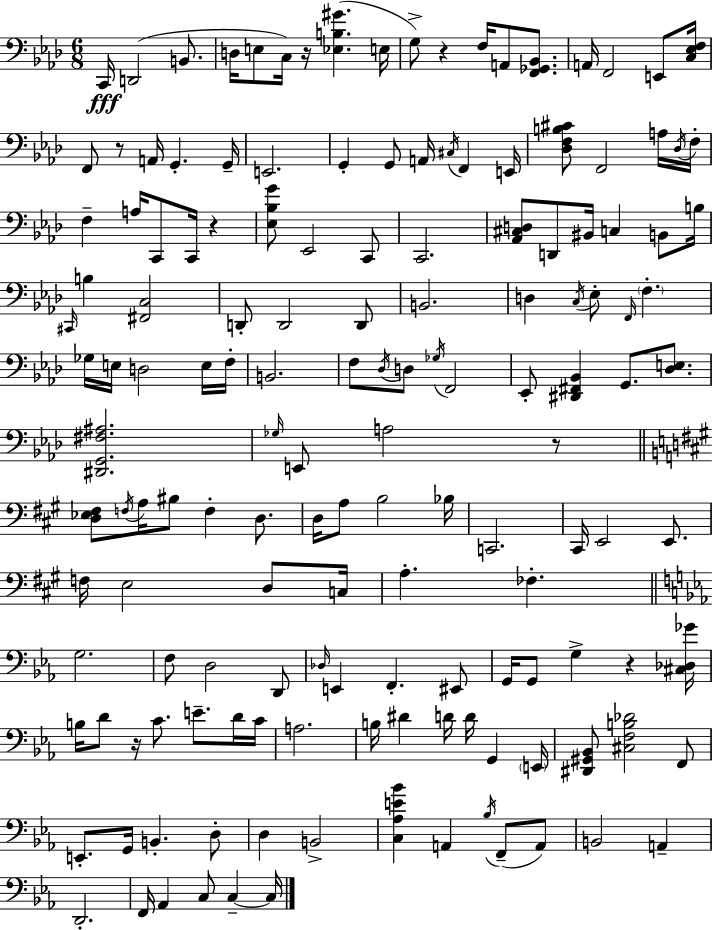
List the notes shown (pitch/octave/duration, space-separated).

C2/s D2/h B2/e. D3/s E3/e C3/s R/s [Eb3,B3,G#4]/q. E3/s G3/e R/q F3/s A2/e [F2,Gb2,Bb2]/e. A2/s F2/h E2/e [C3,Eb3,F3]/s F2/e R/e A2/s G2/q. G2/s E2/h. G2/q G2/e A2/s {C#3/s} F2/q E2/s [Db3,F3,B3,C#4]/e F2/h A3/s {Db3/s} F3/s F3/q A3/s C2/e C2/s R/q [Eb3,Bb3,G4]/e Eb2/h C2/e C2/h. [Ab2,C#3,D3]/e D2/e B#2/s C3/q B2/e B3/s {C#2/s} B3/q [F#2,C3]/h D2/e D2/h D2/e B2/h. D3/q {C3/s} Eb3/e {F2/s} F3/q. Gb3/s E3/s D3/h E3/s F3/s B2/h. F3/e {Db3/s} D3/e {Gb3/s} F2/h Eb2/e [D#2,F#2,Bb2]/q G2/e. [Db3,E3]/e. [D#2,G2,F#3,A#3]/h. {Gb3/s} E2/e A3/h R/e [D3,Eb3,F#3]/e {F3/s} A3/s B#3/e F3/q D3/e. D3/s A3/e B3/h Bb3/s C2/h. C#2/s E2/h E2/e. F3/s E3/h D3/e C3/s A3/q. Fb3/q. G3/h. F3/e D3/h D2/e {Db3/s} E2/q F2/q. E#2/e G2/s G2/e G3/q R/q [C#3,Db3,Gb4]/s B3/s D4/e R/s C4/e. E4/e. D4/s C4/s A3/h. B3/s D#4/q D4/s D4/s G2/q E2/s [D#2,G#2,Bb2]/e [C#3,F3,B3,Db4]/h F2/e E2/e. G2/s B2/q. D3/e D3/q B2/h [C3,Ab3,E4,Bb4]/q A2/q {Bb3/s} F2/e A2/e B2/h A2/q D2/h. F2/s Ab2/q C3/e C3/q C3/s